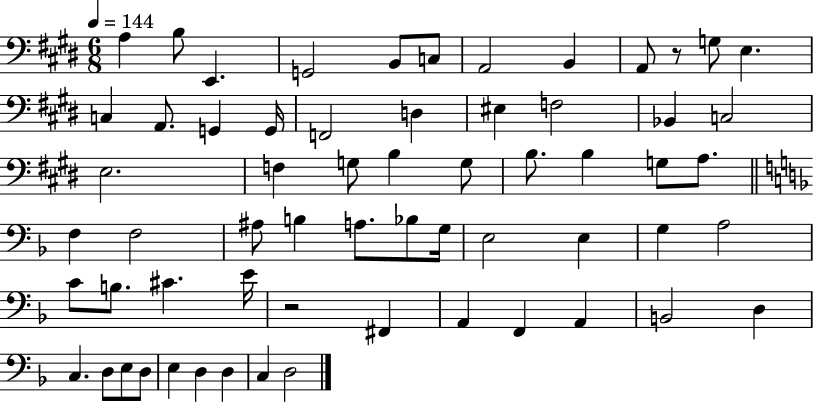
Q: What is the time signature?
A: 6/8